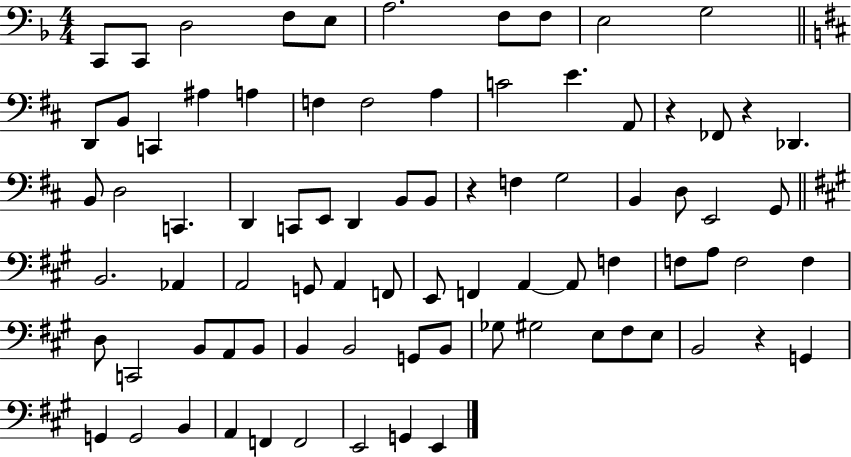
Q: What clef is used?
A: bass